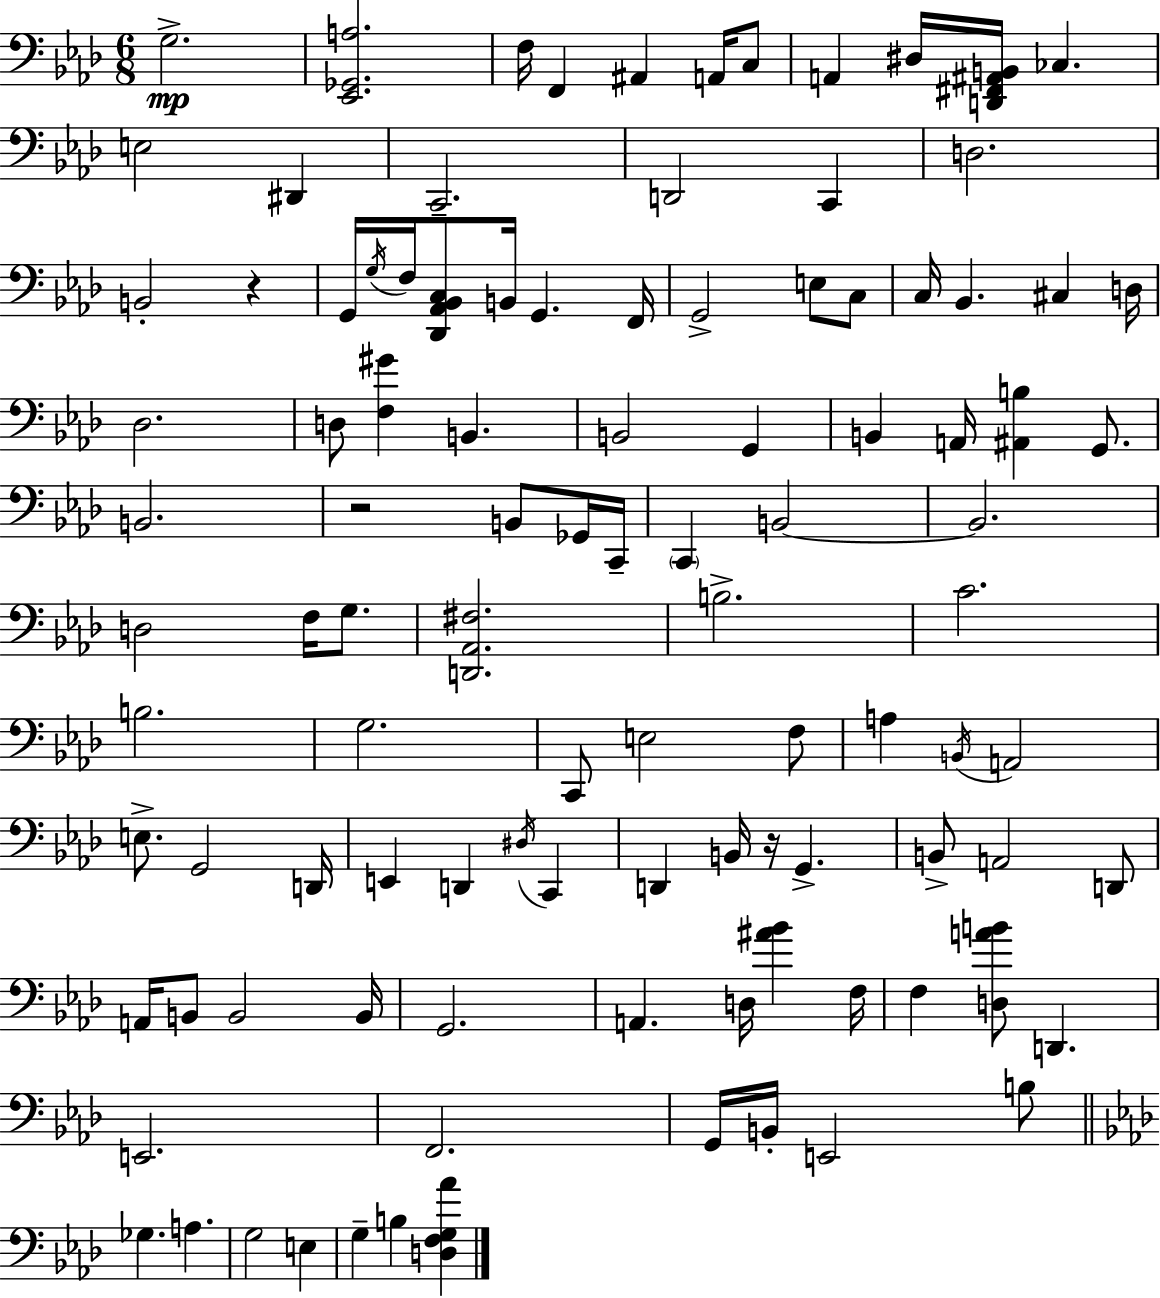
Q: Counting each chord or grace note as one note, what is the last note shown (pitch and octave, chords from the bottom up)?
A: [D3,F3,G3,Ab4]